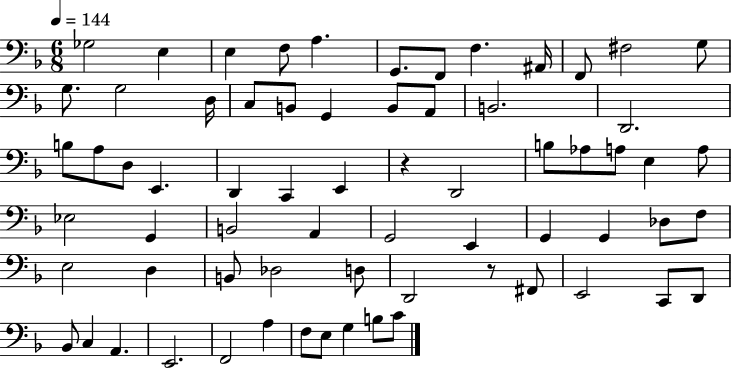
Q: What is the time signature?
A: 6/8